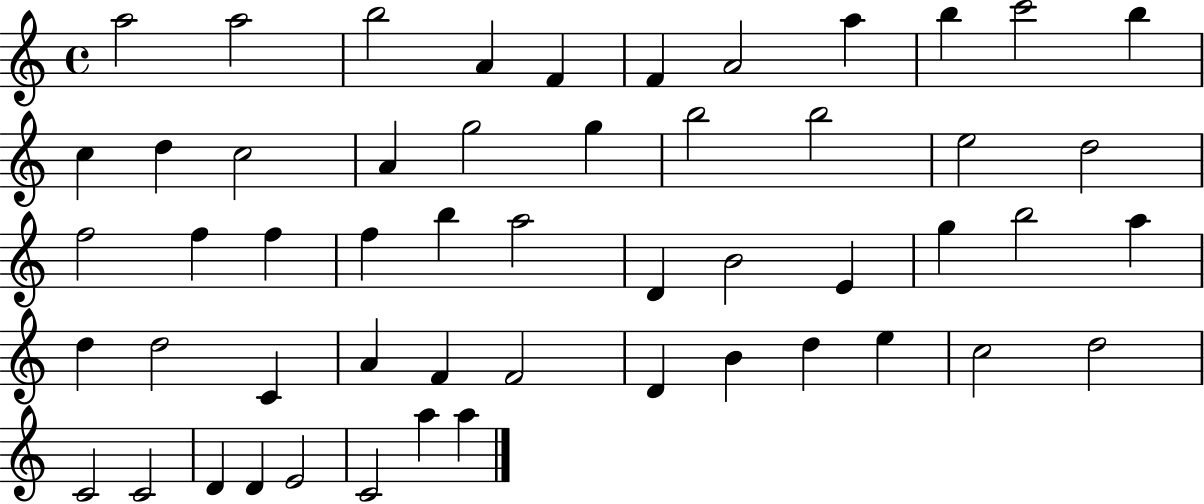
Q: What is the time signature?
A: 4/4